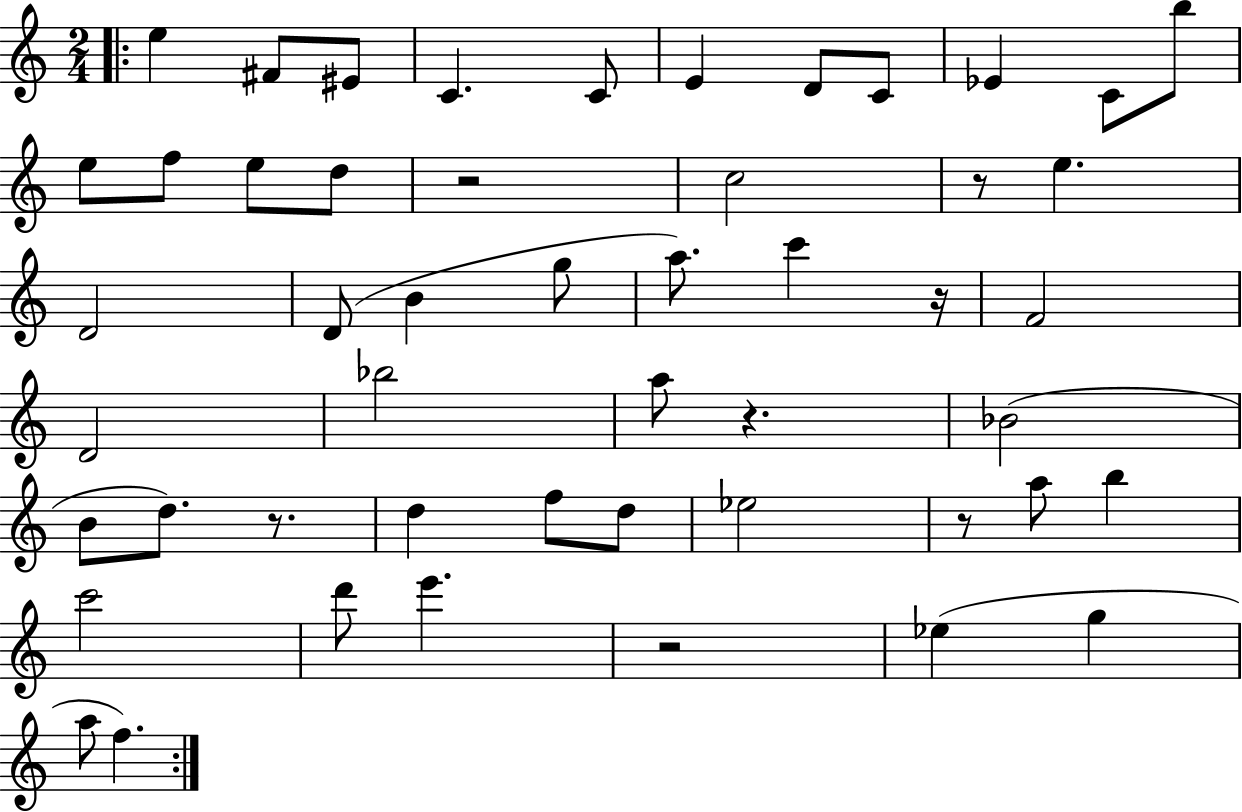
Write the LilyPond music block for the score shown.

{
  \clef treble
  \numericTimeSignature
  \time 2/4
  \key c \major
  \repeat volta 2 { \bar ".|:" e''4 fis'8 eis'8 | c'4. c'8 | e'4 d'8 c'8 | ees'4 c'8 b''8 | \break e''8 f''8 e''8 d''8 | r2 | c''2 | r8 e''4. | \break d'2 | d'8( b'4 g''8 | a''8.) c'''4 r16 | f'2 | \break d'2 | bes''2 | a''8 r4. | bes'2( | \break b'8 d''8.) r8. | d''4 f''8 d''8 | ees''2 | r8 a''8 b''4 | \break c'''2 | d'''8 e'''4. | r2 | ees''4( g''4 | \break a''8 f''4.) | }
}